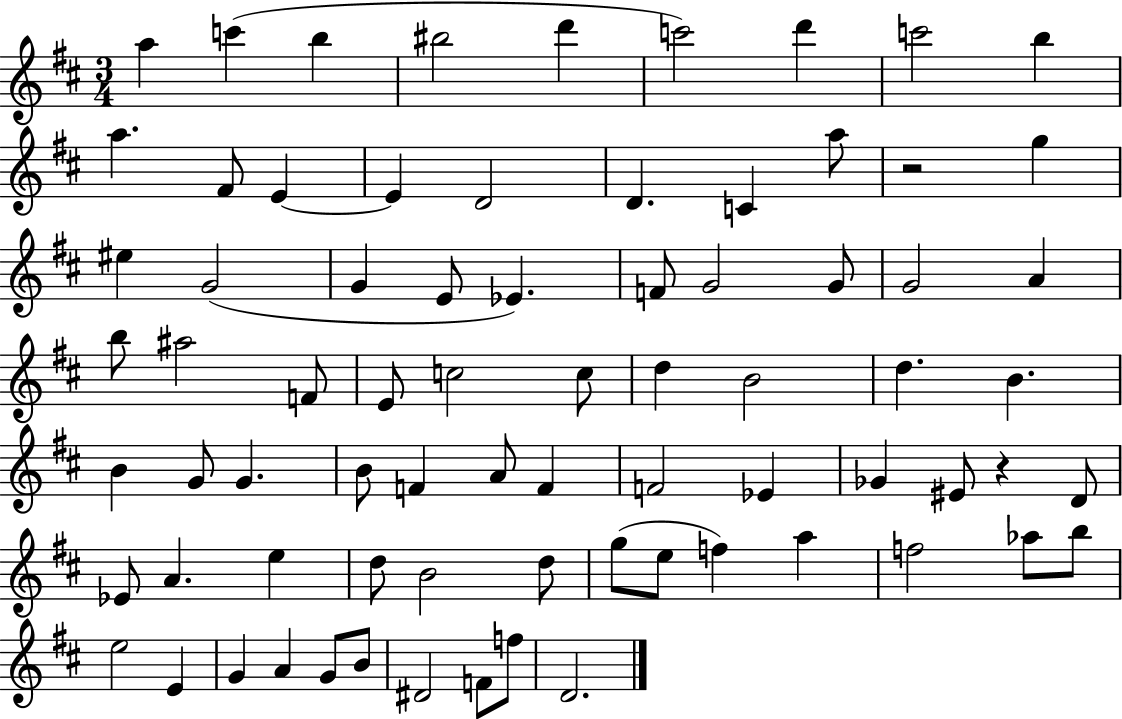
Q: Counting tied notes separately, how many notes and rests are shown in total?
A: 75